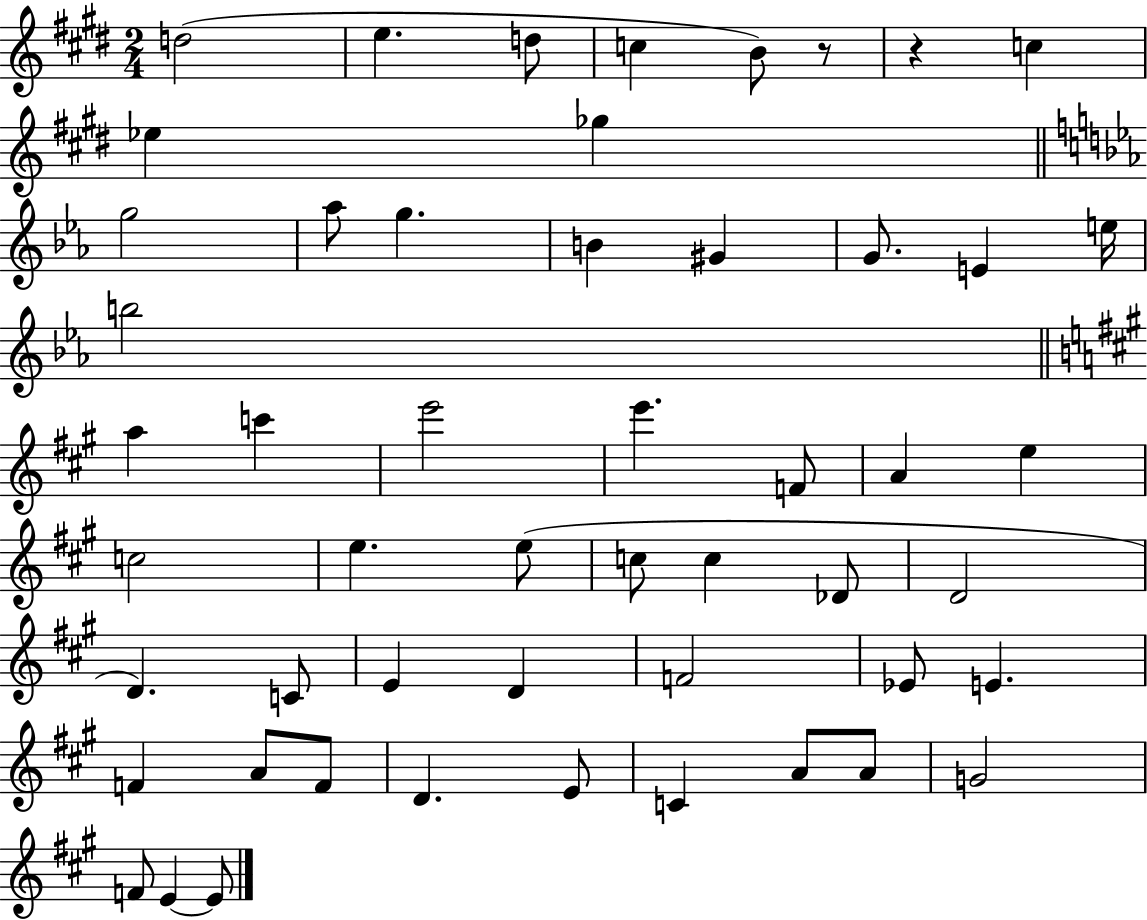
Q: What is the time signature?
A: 2/4